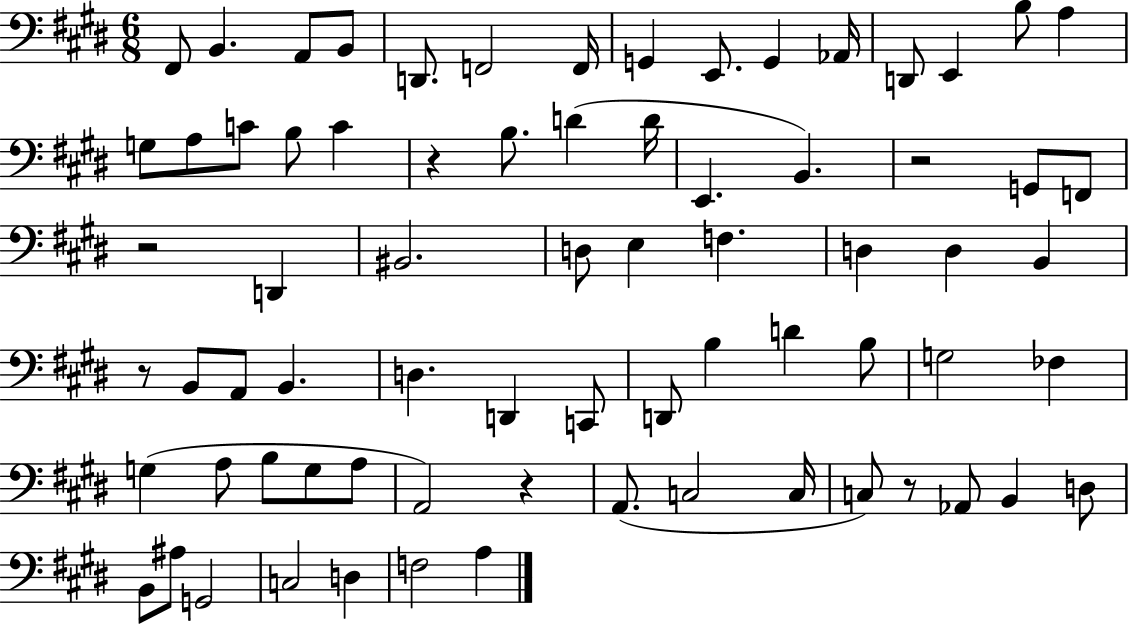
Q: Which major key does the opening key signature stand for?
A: E major